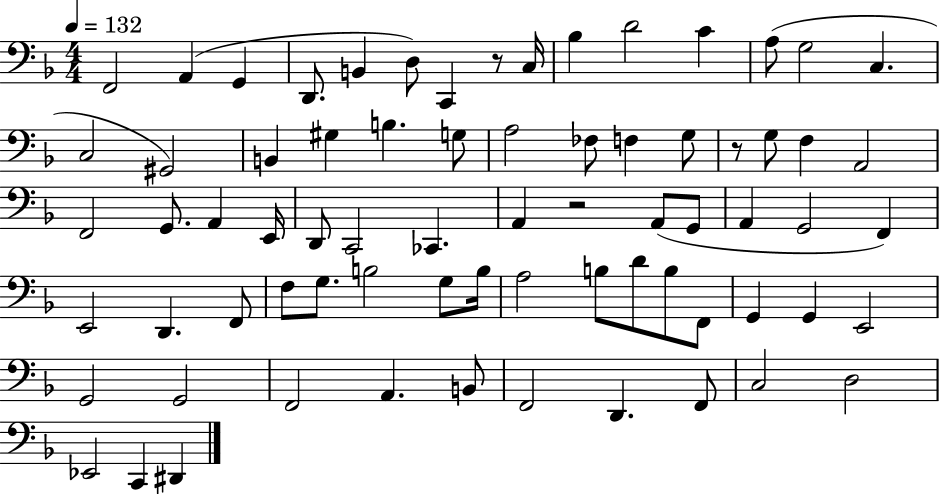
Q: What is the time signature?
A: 4/4